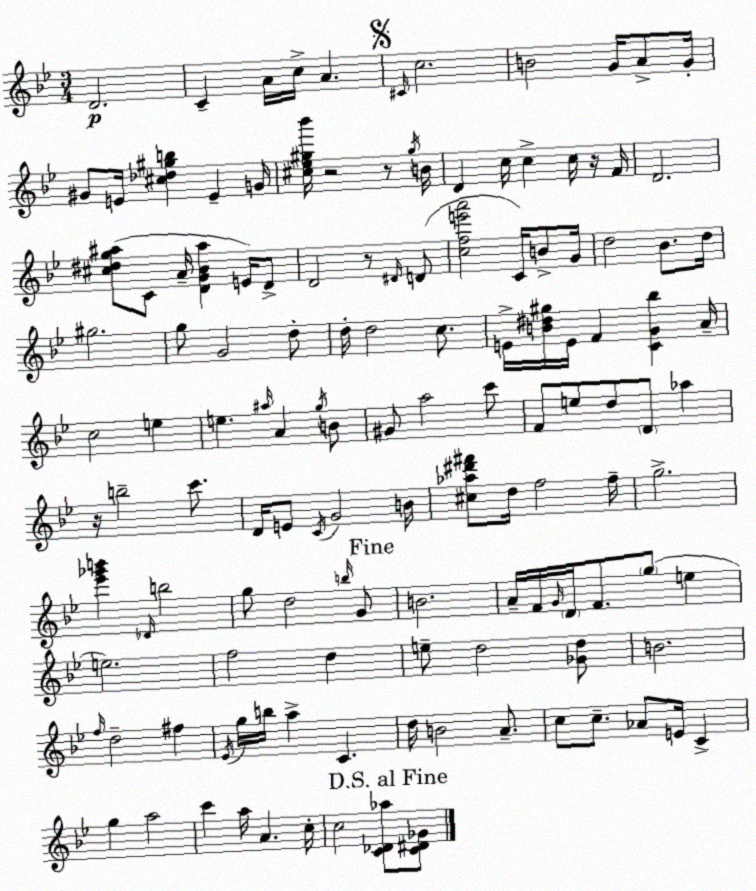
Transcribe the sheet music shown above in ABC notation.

X:1
T:
M:3/4
L:1/8
K:Bb
!p!D6 | !tenuto!C2 A/2 !accent!c/2 A3 !segno!| {^C/2} =c6 | =B4 G/2 !accent!A .G/2 |
^G =E/2 [^c_d^g=b]2 !tenuto!=E2 =G/2 | [^ce^gb']/2 z4 z {/^g/2} =B/2 | D2 c/2 !accent!c2 c/2 z/2 F/2 | D6 |
([^c^dg^a] =C !tenuto!=A/2 [=DGB^a]2 =E/2) !accent!=D | D4 z {^D/2} (=D | [cf=e'a']4 C/2) !accent!=B G/2 | d4 B3/2 d/2 |
^g6 | g G4 .d | .d/2 d4 c3/2 | !accent!=E/2 [=B^d^g]/2 =E/2 F2 [C=G_b]2 !tenuto!A/2 |
c4 =e2 | =e3 {^a/2} =A2 {/g/2} =B | ^G a4 c' | F =e d D _a2 |
z/2 !tenuto!=b4 c'3/2 | D/2 =E {/C/2} G4 =B/2 | [^c_a^d'^f'] =d/2 =f4 !tenuto!=f/2 | !accent!g6 |
[e'_g'=b']2 {_D/2} =b4 | g d4 {=b/2} G "^Fine"| =B6 | !tenuto!A/2 F/2 {G/2} D/2 F3/2 (g =e2 |
=e6) | f4 d2 | !tenuto!=e d4 [_Gd] | =B6 |
{f/2} !tenuto!d4 ^f2 | {/E/2} g/2 =b/2 !accent!a2 C3 | d/2 =B4 !tenuto!A3/2 | c !tenuto!c3/2 _A =E/2 !accent!C2 |
g2 a4 | c'2 a/2 A3 .c/2 | c4 [C_D_a] [C^D_G] "^D.S. al Fine"|]